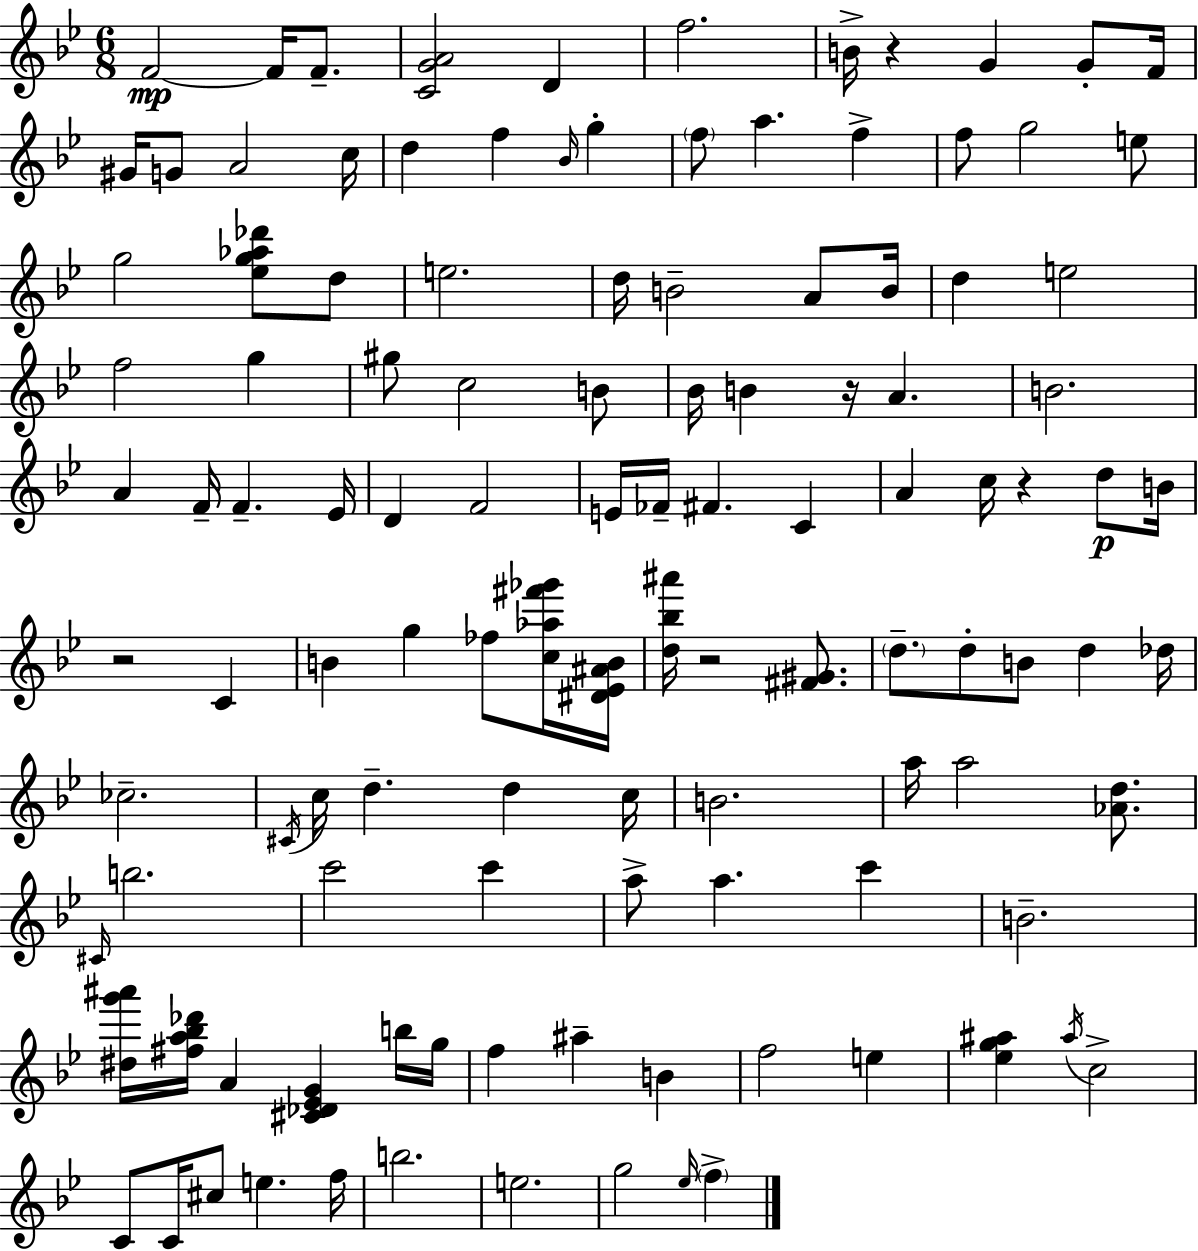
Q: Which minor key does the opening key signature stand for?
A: G minor